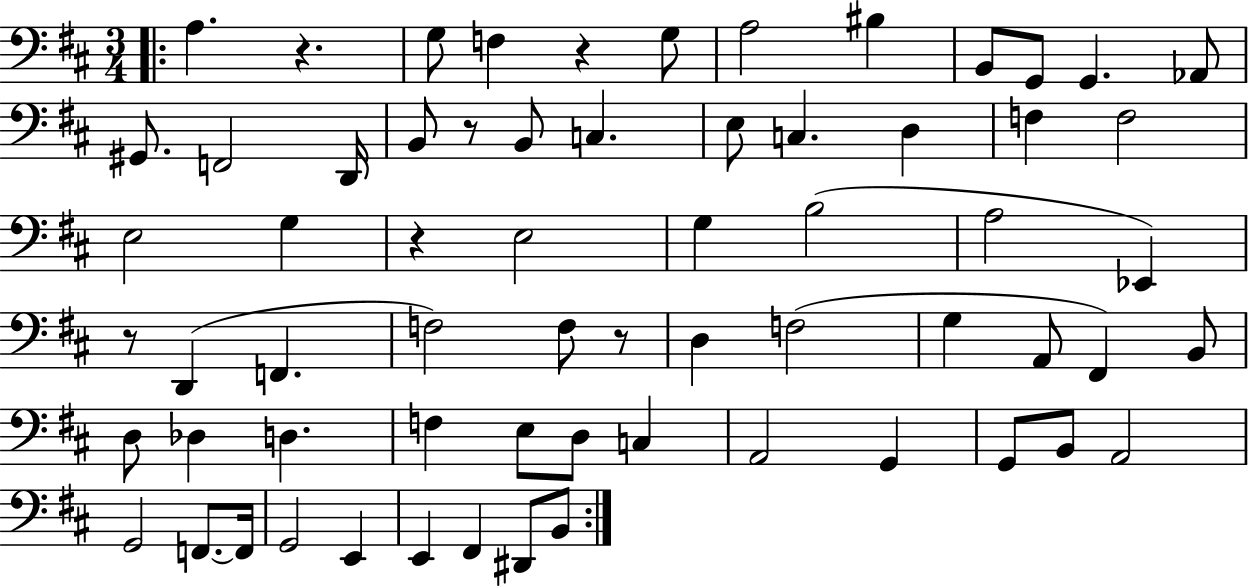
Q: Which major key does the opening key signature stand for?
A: D major